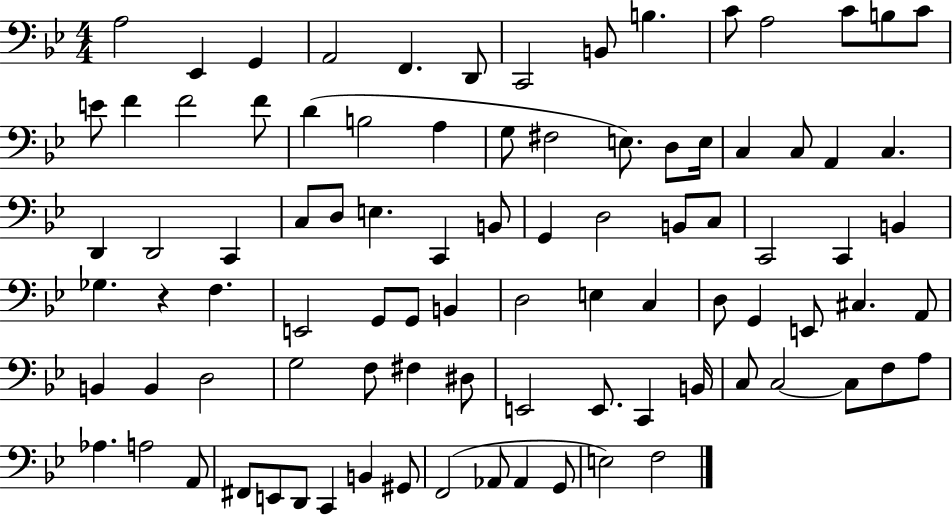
X:1
T:
M:4/4
L:1/8
K:Bb clef=bass
A,4 E,,2 G,,2 | A,,4 F,,3 D,, | C,,4 =B,, =B,3 | C A,4 C =B, C |
=E F2 F4 F | (D2 =B,4 A,2 | G, ^F,4 =E,3/2) D, =E,/2 | C,2 C, A,,2 C,3 |
D,,2 D,,4 C,,2 | C, D, =E,3 C,,2 =B,, | G,,2 D,4 =B,, C, | C,,4 C,,2 =B,,2 |
_G,3 z2 F,3 | =E,,4 G,, G,, =B,,2 | D,4 =E,2 C,2 | D, G,,2 =E,, ^C,3 A,, |
=B,,2 =B,,2 D,4 | G,4 F, ^F,2 ^D, | =E,,4 =E,,3/2 C,,2 =B,,/2 | C, C,4- C, F, A, |
_A,3 =A,4 =A,, | ^F,, =E,, D,, C,,2 =B,,2 ^G,, | (F,,4 _A,, _A,,2 G,, | =E,4) F,4 |]